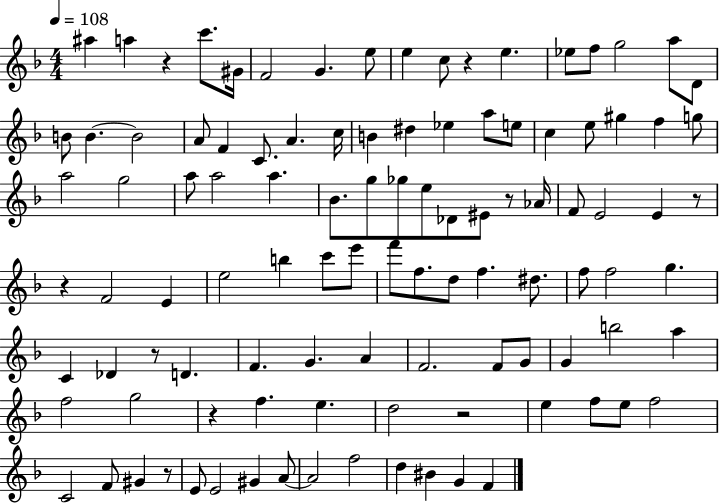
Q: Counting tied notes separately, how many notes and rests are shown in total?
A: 105